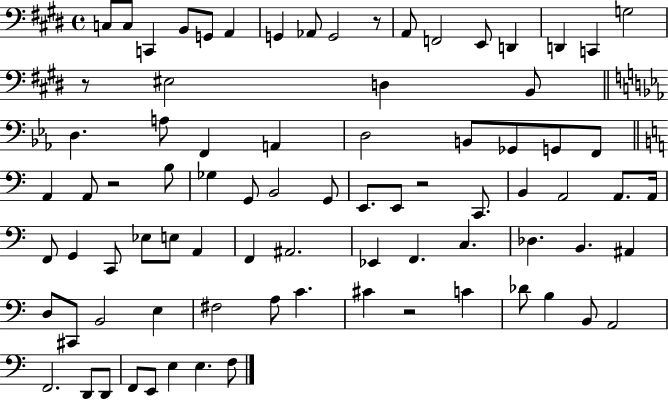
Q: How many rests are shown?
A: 5